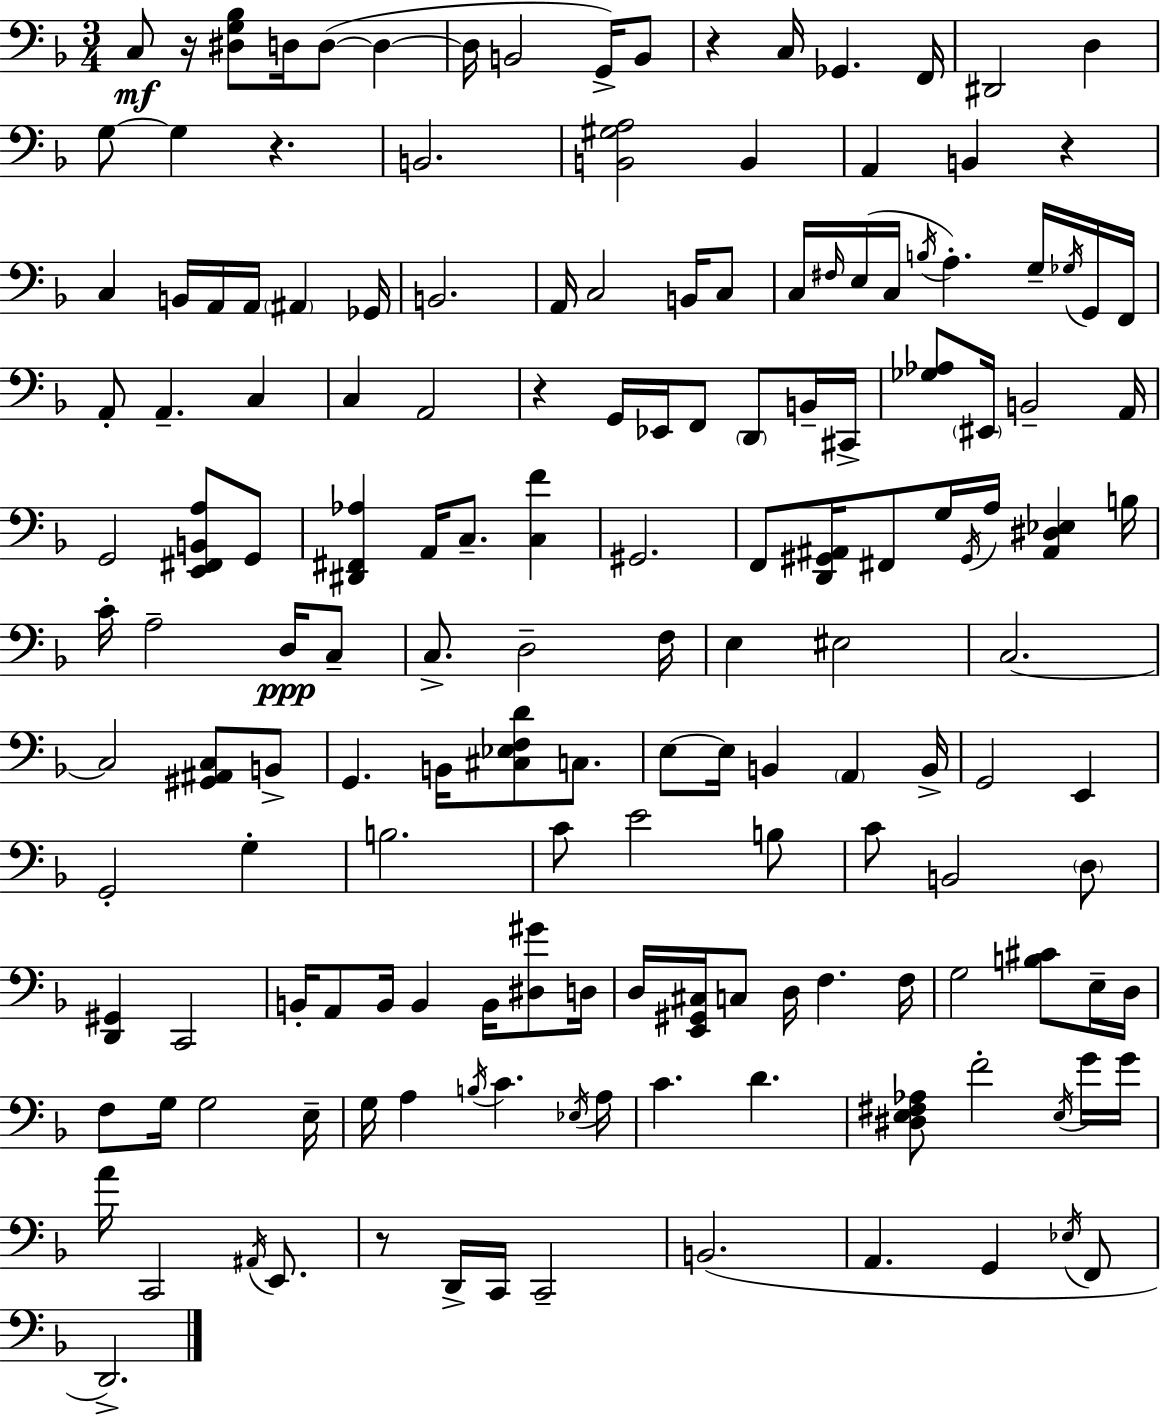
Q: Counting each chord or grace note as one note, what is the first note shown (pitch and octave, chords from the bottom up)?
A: C3